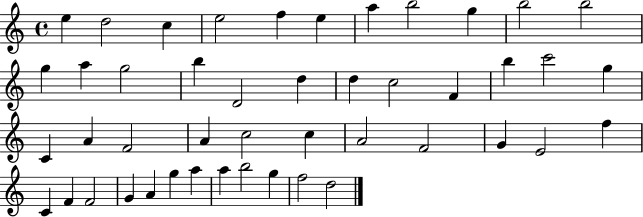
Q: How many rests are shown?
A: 0